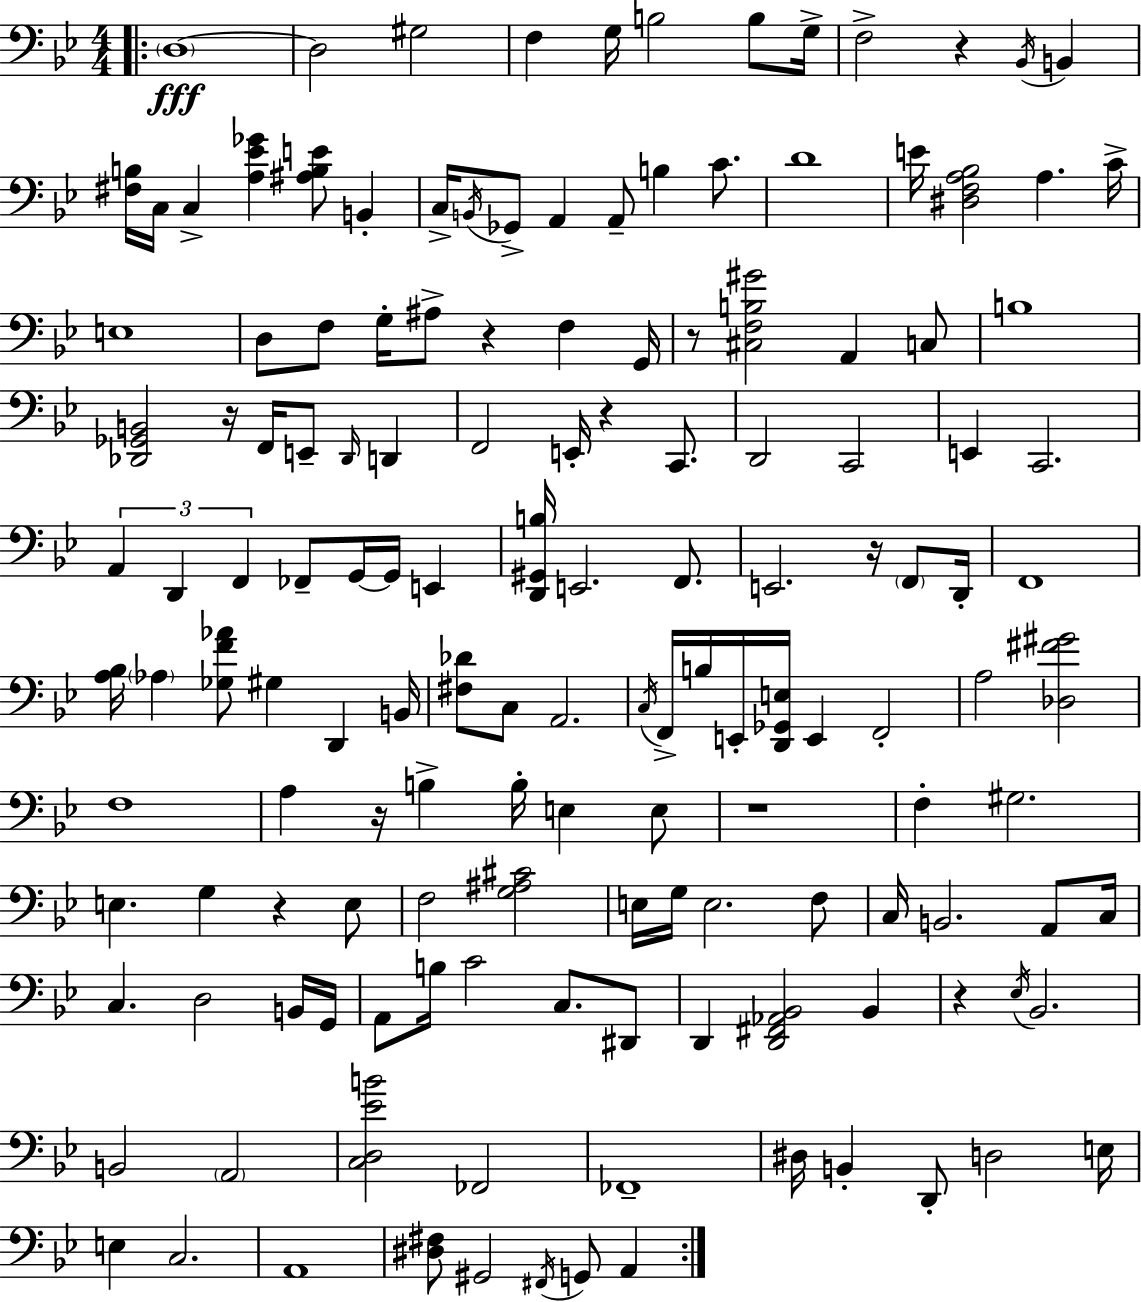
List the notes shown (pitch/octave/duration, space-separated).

D3/w D3/h G#3/h F3/q G3/s B3/h B3/e G3/s F3/h R/q {Bb2/s} B2/q [F#3,B3]/s C3/s C3/q [A3,Eb4,Gb4]/q [A#3,B3,E4]/e B2/q C3/s {B2/s} Gb2/e A2/q A2/e B3/q C4/e. D4/w E4/s [D#3,F3,A3,Bb3]/h A3/q. C4/s E3/w D3/e F3/e G3/s A#3/e R/q F3/q G2/s R/e [C#3,F3,B3,G#4]/h A2/q C3/e B3/w [Db2,Gb2,B2]/h R/s F2/s E2/e {Db2/s} D2/q F2/h E2/s R/q C2/e. D2/h C2/h E2/q C2/h. 3(A2/q D2/q F2/q) Fb2/e G2/s G2/s E2/q [D2,G#2,B3]/s E2/h. F2/e. E2/h. R/s F2/e D2/s F2/w [A3,Bb3]/s Ab3/q [Gb3,F4,Ab4]/e G#3/q D2/q B2/s [F#3,Db4]/e C3/e A2/h. {C3/s} F2/s B3/s E2/s [D2,Gb2,E3]/s E2/q F2/h A3/h [Db3,F#4,G#4]/h F3/w A3/q R/s B3/q B3/s E3/q E3/e R/w F3/q G#3/h. E3/q. G3/q R/q E3/e F3/h [G3,A#3,C#4]/h E3/s G3/s E3/h. F3/e C3/s B2/h. A2/e C3/s C3/q. D3/h B2/s G2/s A2/e B3/s C4/h C3/e. D#2/e D2/q [D2,F#2,Ab2,Bb2]/h Bb2/q R/q {Eb3/s} Bb2/h. B2/h A2/h [C3,D3,Eb4,B4]/h Fb2/h Fb2/w D#3/s B2/q D2/e D3/h E3/s E3/q C3/h. A2/w [D#3,F#3]/e G#2/h {F#2/s} G2/e A2/q